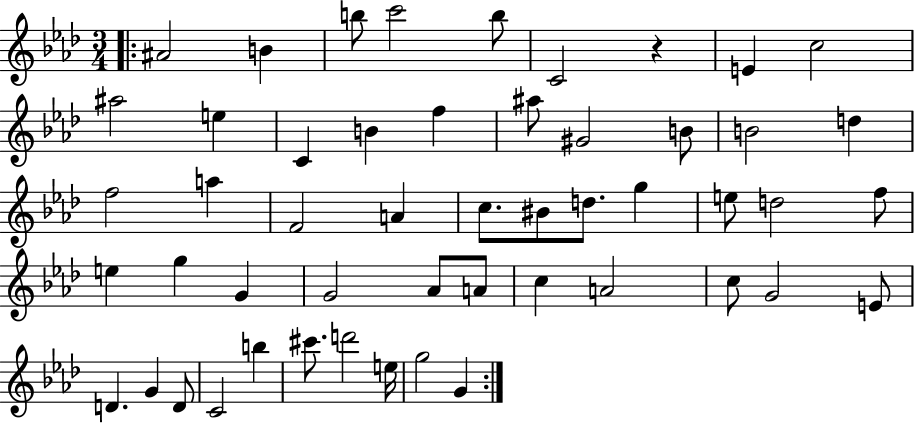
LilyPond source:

{
  \clef treble
  \numericTimeSignature
  \time 3/4
  \key aes \major
  \repeat volta 2 { \bar ".|:" ais'2 b'4 | b''8 c'''2 b''8 | c'2 r4 | e'4 c''2 | \break ais''2 e''4 | c'4 b'4 f''4 | ais''8 gis'2 b'8 | b'2 d''4 | \break f''2 a''4 | f'2 a'4 | c''8. bis'8 d''8. g''4 | e''8 d''2 f''8 | \break e''4 g''4 g'4 | g'2 aes'8 a'8 | c''4 a'2 | c''8 g'2 e'8 | \break d'4. g'4 d'8 | c'2 b''4 | cis'''8. d'''2 e''16 | g''2 g'4 | \break }
}